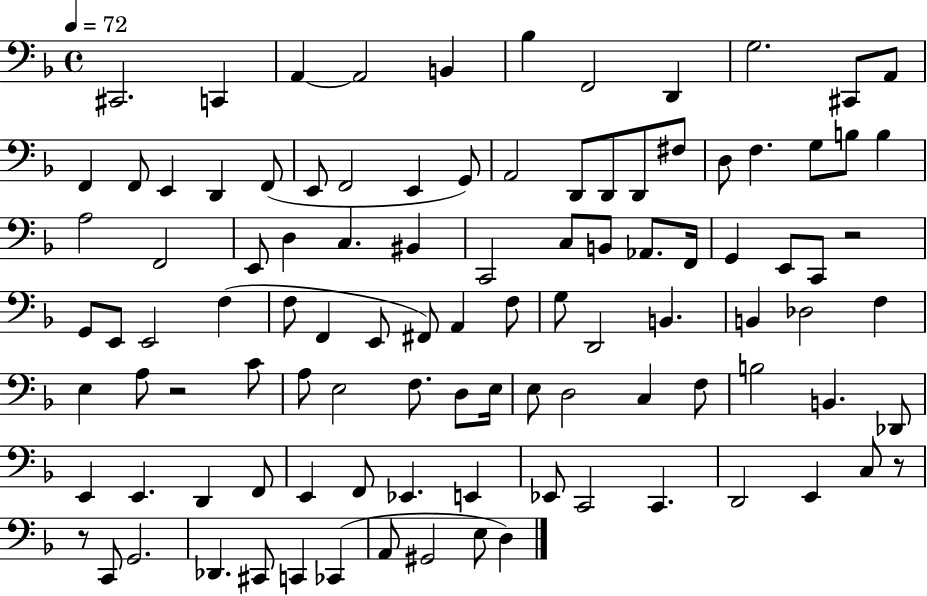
C#2/h. C2/q A2/q A2/h B2/q Bb3/q F2/h D2/q G3/h. C#2/e A2/e F2/q F2/e E2/q D2/q F2/e E2/e F2/h E2/q G2/e A2/h D2/e D2/e D2/e F#3/e D3/e F3/q. G3/e B3/e B3/q A3/h F2/h E2/e D3/q C3/q. B#2/q C2/h C3/e B2/e Ab2/e. F2/s G2/q E2/e C2/e R/h G2/e E2/e E2/h F3/q F3/e F2/q E2/e F#2/e A2/q F3/e G3/e D2/h B2/q. B2/q Db3/h F3/q E3/q A3/e R/h C4/e A3/e E3/h F3/e. D3/e E3/s E3/e D3/h C3/q F3/e B3/h B2/q. Db2/e E2/q E2/q. D2/q F2/e E2/q F2/e Eb2/q. E2/q Eb2/e C2/h C2/q. D2/h E2/q C3/e R/e R/e C2/e G2/h. Db2/q. C#2/e C2/q Cb2/q A2/e G#2/h E3/e D3/q